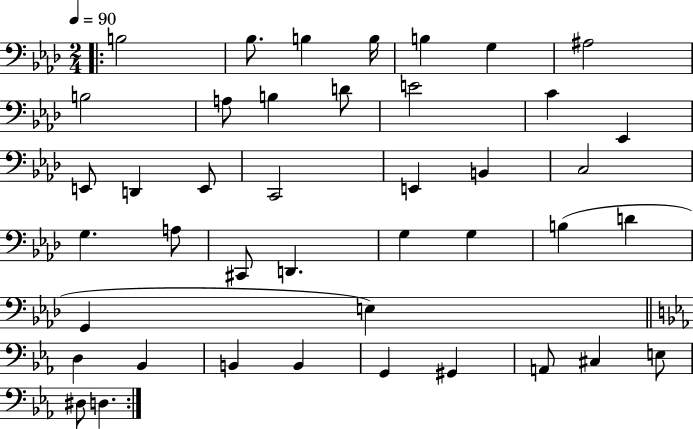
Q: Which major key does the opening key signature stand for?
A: Ab major